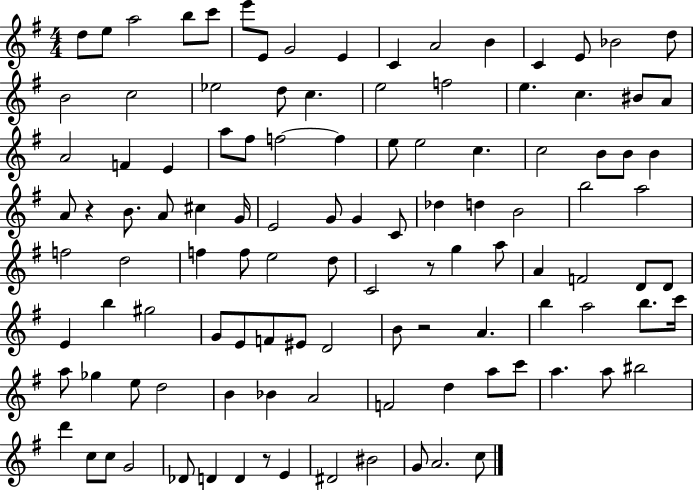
D5/e E5/e A5/h B5/e C6/e E6/e E4/e G4/h E4/q C4/q A4/h B4/q C4/q E4/e Bb4/h D5/e B4/h C5/h Eb5/h D5/e C5/q. E5/h F5/h E5/q. C5/q. B#4/e A4/e A4/h F4/q E4/q A5/e F#5/e F5/h F5/q E5/e E5/h C5/q. C5/h B4/e B4/e B4/q A4/e R/q B4/e. A4/e C#5/q G4/s E4/h G4/e G4/q C4/e Db5/q D5/q B4/h B5/h A5/h F5/h D5/h F5/q F5/e E5/h D5/e C4/h R/e G5/q A5/e A4/q F4/h D4/e D4/e E4/q B5/q G#5/h G4/e E4/e F4/e E#4/e D4/h B4/e R/h A4/q. B5/q A5/h B5/e. C6/s A5/e Gb5/q E5/e D5/h B4/q Bb4/q A4/h F4/h D5/q A5/e C6/e A5/q. A5/e B#5/h D6/q C5/e C5/e G4/h Db4/e D4/q D4/q R/e E4/q D#4/h B#4/h G4/e A4/h. C5/e